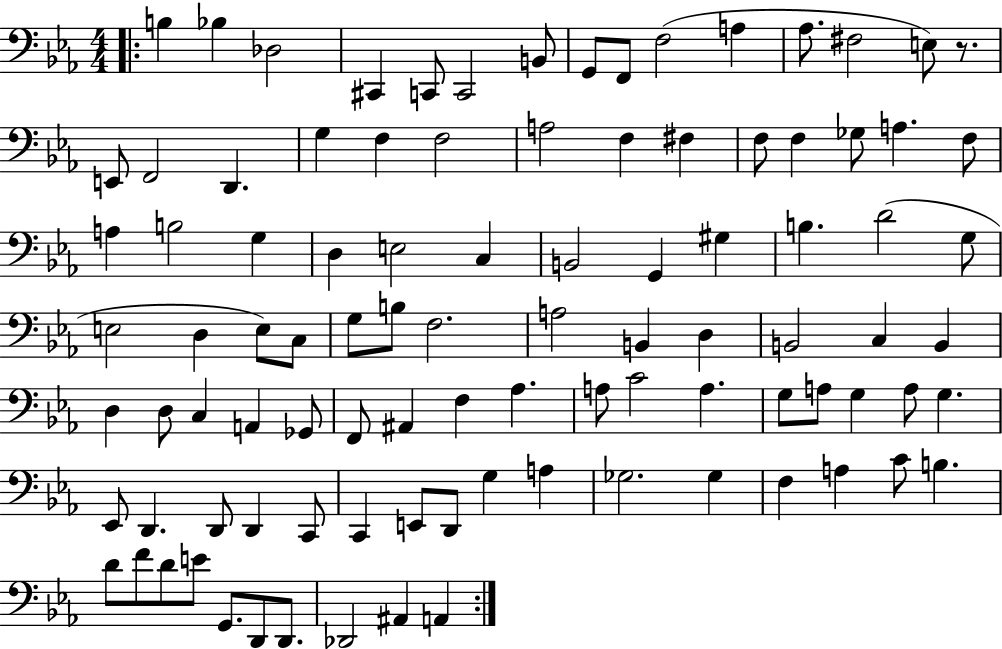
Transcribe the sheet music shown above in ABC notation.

X:1
T:
M:4/4
L:1/8
K:Eb clef=bass
|: =B,2 _B,2 _D,4 | ^C,,2 =C,, =C,,4 =B,, | G,, F,, (F,4 =A,2 | A,3/2 ^F,4 =E,) z3/2 |
=E,, F,,4 D,,3 | G,2 F,2 F,4 | =A,4 F,2 ^F,2 | F, F,2 _G, =A,3 F, |
=A,2 =B,4 G,2 | D,2 =E,4 C,2 | =B,,4 G,,2 ^G,2 | =B,3 (D4 G, |
=E,4 D,2 =E,) C, | G, =B, F,6 | =A,4 =B,,2 D,2 | =B,,4 C,2 =B,,2 |
D,2 D, C,2 =A,,2 _G,, | F,, ^A,,2 F,2 _A,3 | =A, C4 =A,3 | G, =A, G,2 =A, G,3 |
E,, D,,3 D,, D,,2 C,, | C,,2 =E,, D,, G,2 =A,2 | _G,6 _G,2 | F,2 =A,2 C =B,3 |
D F D =E G,,3/2 D,, D,,3/2 | _D,,4 ^A,,2 =A,,2 :|